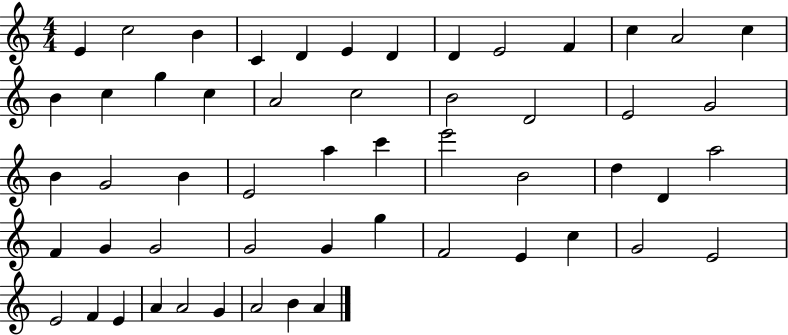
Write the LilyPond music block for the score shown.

{
  \clef treble
  \numericTimeSignature
  \time 4/4
  \key c \major
  e'4 c''2 b'4 | c'4 d'4 e'4 d'4 | d'4 e'2 f'4 | c''4 a'2 c''4 | \break b'4 c''4 g''4 c''4 | a'2 c''2 | b'2 d'2 | e'2 g'2 | \break b'4 g'2 b'4 | e'2 a''4 c'''4 | e'''2 b'2 | d''4 d'4 a''2 | \break f'4 g'4 g'2 | g'2 g'4 g''4 | f'2 e'4 c''4 | g'2 e'2 | \break e'2 f'4 e'4 | a'4 a'2 g'4 | a'2 b'4 a'4 | \bar "|."
}